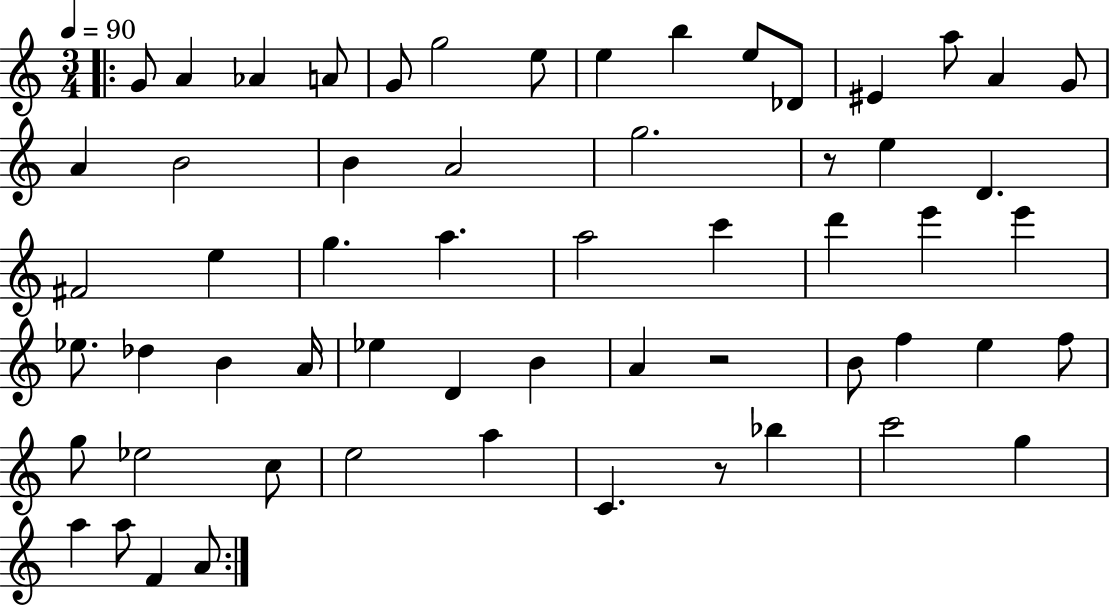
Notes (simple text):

G4/e A4/q Ab4/q A4/e G4/e G5/h E5/e E5/q B5/q E5/e Db4/e E#4/q A5/e A4/q G4/e A4/q B4/h B4/q A4/h G5/h. R/e E5/q D4/q. F#4/h E5/q G5/q. A5/q. A5/h C6/q D6/q E6/q E6/q Eb5/e. Db5/q B4/q A4/s Eb5/q D4/q B4/q A4/q R/h B4/e F5/q E5/q F5/e G5/e Eb5/h C5/e E5/h A5/q C4/q. R/e Bb5/q C6/h G5/q A5/q A5/e F4/q A4/e